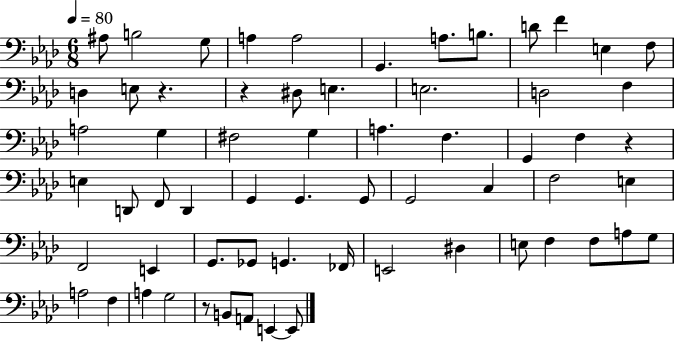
{
  \clef bass
  \numericTimeSignature
  \time 6/8
  \key aes \major
  \tempo 4 = 80
  ais8 b2 g8 | a4 a2 | g,4. a8. b8. | d'8 f'4 e4 f8 | \break d4 e8 r4. | r4 dis8 e4. | e2. | d2 f4 | \break a2 g4 | fis2 g4 | a4. f4. | g,4 f4 r4 | \break e4 d,8 f,8 d,4 | g,4 g,4. g,8 | g,2 c4 | f2 e4 | \break f,2 e,4 | g,8. ges,8 g,4. fes,16 | e,2 dis4 | e8 f4 f8 a8 g8 | \break a2 f4 | a4 g2 | r8 b,8 a,8 e,4~ e,8 | \bar "|."
}